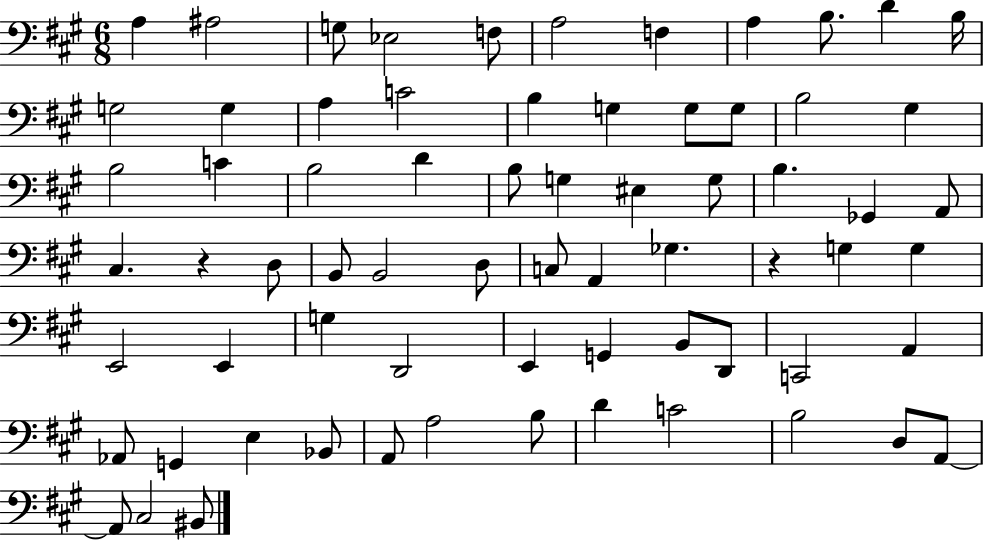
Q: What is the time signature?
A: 6/8